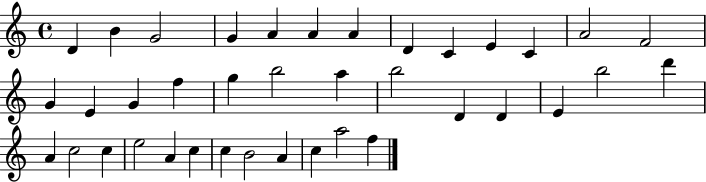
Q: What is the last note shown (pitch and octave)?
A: F5